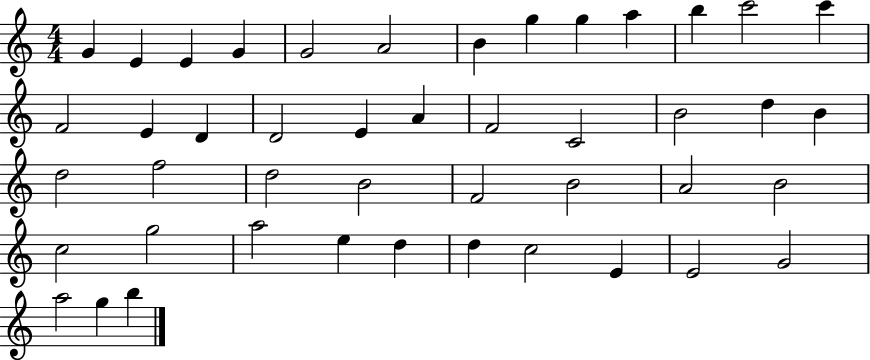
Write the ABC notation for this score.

X:1
T:
M:4/4
L:1/8
K:C
G2 E2 E2 G2 | G4 A4 | B2 g2 g2 a2 | b2 c'4 c'2 |
F4 E2 D2 | D4 E2 A2 | F4 C4 | B4 d2 B2 |
d4 f4 | d4 B4 | F4 B4 | A4 B4 |
c4 g4 | a4 e2 d2 | d2 c4 E2 | E4 G4 |
a4 g2 b2 |]